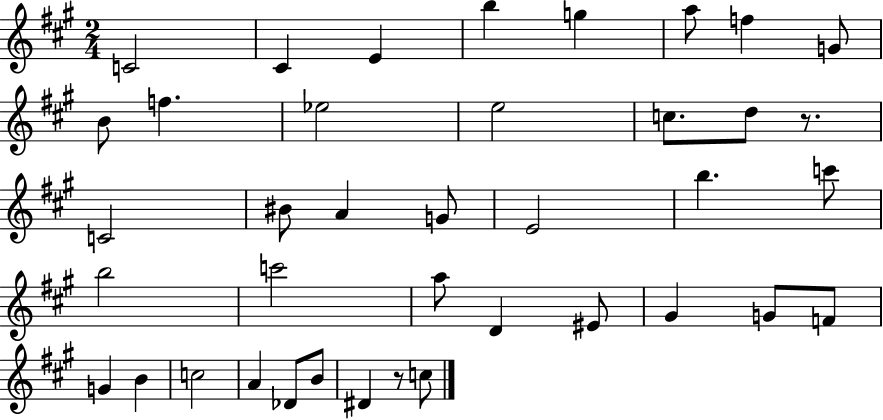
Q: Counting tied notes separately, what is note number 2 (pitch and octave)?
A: C#4